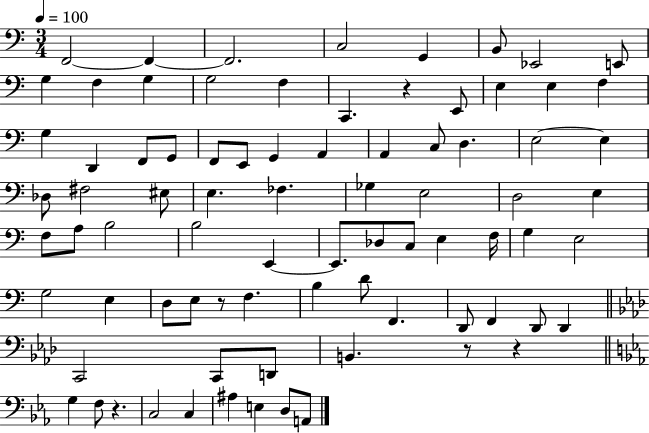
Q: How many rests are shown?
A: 5